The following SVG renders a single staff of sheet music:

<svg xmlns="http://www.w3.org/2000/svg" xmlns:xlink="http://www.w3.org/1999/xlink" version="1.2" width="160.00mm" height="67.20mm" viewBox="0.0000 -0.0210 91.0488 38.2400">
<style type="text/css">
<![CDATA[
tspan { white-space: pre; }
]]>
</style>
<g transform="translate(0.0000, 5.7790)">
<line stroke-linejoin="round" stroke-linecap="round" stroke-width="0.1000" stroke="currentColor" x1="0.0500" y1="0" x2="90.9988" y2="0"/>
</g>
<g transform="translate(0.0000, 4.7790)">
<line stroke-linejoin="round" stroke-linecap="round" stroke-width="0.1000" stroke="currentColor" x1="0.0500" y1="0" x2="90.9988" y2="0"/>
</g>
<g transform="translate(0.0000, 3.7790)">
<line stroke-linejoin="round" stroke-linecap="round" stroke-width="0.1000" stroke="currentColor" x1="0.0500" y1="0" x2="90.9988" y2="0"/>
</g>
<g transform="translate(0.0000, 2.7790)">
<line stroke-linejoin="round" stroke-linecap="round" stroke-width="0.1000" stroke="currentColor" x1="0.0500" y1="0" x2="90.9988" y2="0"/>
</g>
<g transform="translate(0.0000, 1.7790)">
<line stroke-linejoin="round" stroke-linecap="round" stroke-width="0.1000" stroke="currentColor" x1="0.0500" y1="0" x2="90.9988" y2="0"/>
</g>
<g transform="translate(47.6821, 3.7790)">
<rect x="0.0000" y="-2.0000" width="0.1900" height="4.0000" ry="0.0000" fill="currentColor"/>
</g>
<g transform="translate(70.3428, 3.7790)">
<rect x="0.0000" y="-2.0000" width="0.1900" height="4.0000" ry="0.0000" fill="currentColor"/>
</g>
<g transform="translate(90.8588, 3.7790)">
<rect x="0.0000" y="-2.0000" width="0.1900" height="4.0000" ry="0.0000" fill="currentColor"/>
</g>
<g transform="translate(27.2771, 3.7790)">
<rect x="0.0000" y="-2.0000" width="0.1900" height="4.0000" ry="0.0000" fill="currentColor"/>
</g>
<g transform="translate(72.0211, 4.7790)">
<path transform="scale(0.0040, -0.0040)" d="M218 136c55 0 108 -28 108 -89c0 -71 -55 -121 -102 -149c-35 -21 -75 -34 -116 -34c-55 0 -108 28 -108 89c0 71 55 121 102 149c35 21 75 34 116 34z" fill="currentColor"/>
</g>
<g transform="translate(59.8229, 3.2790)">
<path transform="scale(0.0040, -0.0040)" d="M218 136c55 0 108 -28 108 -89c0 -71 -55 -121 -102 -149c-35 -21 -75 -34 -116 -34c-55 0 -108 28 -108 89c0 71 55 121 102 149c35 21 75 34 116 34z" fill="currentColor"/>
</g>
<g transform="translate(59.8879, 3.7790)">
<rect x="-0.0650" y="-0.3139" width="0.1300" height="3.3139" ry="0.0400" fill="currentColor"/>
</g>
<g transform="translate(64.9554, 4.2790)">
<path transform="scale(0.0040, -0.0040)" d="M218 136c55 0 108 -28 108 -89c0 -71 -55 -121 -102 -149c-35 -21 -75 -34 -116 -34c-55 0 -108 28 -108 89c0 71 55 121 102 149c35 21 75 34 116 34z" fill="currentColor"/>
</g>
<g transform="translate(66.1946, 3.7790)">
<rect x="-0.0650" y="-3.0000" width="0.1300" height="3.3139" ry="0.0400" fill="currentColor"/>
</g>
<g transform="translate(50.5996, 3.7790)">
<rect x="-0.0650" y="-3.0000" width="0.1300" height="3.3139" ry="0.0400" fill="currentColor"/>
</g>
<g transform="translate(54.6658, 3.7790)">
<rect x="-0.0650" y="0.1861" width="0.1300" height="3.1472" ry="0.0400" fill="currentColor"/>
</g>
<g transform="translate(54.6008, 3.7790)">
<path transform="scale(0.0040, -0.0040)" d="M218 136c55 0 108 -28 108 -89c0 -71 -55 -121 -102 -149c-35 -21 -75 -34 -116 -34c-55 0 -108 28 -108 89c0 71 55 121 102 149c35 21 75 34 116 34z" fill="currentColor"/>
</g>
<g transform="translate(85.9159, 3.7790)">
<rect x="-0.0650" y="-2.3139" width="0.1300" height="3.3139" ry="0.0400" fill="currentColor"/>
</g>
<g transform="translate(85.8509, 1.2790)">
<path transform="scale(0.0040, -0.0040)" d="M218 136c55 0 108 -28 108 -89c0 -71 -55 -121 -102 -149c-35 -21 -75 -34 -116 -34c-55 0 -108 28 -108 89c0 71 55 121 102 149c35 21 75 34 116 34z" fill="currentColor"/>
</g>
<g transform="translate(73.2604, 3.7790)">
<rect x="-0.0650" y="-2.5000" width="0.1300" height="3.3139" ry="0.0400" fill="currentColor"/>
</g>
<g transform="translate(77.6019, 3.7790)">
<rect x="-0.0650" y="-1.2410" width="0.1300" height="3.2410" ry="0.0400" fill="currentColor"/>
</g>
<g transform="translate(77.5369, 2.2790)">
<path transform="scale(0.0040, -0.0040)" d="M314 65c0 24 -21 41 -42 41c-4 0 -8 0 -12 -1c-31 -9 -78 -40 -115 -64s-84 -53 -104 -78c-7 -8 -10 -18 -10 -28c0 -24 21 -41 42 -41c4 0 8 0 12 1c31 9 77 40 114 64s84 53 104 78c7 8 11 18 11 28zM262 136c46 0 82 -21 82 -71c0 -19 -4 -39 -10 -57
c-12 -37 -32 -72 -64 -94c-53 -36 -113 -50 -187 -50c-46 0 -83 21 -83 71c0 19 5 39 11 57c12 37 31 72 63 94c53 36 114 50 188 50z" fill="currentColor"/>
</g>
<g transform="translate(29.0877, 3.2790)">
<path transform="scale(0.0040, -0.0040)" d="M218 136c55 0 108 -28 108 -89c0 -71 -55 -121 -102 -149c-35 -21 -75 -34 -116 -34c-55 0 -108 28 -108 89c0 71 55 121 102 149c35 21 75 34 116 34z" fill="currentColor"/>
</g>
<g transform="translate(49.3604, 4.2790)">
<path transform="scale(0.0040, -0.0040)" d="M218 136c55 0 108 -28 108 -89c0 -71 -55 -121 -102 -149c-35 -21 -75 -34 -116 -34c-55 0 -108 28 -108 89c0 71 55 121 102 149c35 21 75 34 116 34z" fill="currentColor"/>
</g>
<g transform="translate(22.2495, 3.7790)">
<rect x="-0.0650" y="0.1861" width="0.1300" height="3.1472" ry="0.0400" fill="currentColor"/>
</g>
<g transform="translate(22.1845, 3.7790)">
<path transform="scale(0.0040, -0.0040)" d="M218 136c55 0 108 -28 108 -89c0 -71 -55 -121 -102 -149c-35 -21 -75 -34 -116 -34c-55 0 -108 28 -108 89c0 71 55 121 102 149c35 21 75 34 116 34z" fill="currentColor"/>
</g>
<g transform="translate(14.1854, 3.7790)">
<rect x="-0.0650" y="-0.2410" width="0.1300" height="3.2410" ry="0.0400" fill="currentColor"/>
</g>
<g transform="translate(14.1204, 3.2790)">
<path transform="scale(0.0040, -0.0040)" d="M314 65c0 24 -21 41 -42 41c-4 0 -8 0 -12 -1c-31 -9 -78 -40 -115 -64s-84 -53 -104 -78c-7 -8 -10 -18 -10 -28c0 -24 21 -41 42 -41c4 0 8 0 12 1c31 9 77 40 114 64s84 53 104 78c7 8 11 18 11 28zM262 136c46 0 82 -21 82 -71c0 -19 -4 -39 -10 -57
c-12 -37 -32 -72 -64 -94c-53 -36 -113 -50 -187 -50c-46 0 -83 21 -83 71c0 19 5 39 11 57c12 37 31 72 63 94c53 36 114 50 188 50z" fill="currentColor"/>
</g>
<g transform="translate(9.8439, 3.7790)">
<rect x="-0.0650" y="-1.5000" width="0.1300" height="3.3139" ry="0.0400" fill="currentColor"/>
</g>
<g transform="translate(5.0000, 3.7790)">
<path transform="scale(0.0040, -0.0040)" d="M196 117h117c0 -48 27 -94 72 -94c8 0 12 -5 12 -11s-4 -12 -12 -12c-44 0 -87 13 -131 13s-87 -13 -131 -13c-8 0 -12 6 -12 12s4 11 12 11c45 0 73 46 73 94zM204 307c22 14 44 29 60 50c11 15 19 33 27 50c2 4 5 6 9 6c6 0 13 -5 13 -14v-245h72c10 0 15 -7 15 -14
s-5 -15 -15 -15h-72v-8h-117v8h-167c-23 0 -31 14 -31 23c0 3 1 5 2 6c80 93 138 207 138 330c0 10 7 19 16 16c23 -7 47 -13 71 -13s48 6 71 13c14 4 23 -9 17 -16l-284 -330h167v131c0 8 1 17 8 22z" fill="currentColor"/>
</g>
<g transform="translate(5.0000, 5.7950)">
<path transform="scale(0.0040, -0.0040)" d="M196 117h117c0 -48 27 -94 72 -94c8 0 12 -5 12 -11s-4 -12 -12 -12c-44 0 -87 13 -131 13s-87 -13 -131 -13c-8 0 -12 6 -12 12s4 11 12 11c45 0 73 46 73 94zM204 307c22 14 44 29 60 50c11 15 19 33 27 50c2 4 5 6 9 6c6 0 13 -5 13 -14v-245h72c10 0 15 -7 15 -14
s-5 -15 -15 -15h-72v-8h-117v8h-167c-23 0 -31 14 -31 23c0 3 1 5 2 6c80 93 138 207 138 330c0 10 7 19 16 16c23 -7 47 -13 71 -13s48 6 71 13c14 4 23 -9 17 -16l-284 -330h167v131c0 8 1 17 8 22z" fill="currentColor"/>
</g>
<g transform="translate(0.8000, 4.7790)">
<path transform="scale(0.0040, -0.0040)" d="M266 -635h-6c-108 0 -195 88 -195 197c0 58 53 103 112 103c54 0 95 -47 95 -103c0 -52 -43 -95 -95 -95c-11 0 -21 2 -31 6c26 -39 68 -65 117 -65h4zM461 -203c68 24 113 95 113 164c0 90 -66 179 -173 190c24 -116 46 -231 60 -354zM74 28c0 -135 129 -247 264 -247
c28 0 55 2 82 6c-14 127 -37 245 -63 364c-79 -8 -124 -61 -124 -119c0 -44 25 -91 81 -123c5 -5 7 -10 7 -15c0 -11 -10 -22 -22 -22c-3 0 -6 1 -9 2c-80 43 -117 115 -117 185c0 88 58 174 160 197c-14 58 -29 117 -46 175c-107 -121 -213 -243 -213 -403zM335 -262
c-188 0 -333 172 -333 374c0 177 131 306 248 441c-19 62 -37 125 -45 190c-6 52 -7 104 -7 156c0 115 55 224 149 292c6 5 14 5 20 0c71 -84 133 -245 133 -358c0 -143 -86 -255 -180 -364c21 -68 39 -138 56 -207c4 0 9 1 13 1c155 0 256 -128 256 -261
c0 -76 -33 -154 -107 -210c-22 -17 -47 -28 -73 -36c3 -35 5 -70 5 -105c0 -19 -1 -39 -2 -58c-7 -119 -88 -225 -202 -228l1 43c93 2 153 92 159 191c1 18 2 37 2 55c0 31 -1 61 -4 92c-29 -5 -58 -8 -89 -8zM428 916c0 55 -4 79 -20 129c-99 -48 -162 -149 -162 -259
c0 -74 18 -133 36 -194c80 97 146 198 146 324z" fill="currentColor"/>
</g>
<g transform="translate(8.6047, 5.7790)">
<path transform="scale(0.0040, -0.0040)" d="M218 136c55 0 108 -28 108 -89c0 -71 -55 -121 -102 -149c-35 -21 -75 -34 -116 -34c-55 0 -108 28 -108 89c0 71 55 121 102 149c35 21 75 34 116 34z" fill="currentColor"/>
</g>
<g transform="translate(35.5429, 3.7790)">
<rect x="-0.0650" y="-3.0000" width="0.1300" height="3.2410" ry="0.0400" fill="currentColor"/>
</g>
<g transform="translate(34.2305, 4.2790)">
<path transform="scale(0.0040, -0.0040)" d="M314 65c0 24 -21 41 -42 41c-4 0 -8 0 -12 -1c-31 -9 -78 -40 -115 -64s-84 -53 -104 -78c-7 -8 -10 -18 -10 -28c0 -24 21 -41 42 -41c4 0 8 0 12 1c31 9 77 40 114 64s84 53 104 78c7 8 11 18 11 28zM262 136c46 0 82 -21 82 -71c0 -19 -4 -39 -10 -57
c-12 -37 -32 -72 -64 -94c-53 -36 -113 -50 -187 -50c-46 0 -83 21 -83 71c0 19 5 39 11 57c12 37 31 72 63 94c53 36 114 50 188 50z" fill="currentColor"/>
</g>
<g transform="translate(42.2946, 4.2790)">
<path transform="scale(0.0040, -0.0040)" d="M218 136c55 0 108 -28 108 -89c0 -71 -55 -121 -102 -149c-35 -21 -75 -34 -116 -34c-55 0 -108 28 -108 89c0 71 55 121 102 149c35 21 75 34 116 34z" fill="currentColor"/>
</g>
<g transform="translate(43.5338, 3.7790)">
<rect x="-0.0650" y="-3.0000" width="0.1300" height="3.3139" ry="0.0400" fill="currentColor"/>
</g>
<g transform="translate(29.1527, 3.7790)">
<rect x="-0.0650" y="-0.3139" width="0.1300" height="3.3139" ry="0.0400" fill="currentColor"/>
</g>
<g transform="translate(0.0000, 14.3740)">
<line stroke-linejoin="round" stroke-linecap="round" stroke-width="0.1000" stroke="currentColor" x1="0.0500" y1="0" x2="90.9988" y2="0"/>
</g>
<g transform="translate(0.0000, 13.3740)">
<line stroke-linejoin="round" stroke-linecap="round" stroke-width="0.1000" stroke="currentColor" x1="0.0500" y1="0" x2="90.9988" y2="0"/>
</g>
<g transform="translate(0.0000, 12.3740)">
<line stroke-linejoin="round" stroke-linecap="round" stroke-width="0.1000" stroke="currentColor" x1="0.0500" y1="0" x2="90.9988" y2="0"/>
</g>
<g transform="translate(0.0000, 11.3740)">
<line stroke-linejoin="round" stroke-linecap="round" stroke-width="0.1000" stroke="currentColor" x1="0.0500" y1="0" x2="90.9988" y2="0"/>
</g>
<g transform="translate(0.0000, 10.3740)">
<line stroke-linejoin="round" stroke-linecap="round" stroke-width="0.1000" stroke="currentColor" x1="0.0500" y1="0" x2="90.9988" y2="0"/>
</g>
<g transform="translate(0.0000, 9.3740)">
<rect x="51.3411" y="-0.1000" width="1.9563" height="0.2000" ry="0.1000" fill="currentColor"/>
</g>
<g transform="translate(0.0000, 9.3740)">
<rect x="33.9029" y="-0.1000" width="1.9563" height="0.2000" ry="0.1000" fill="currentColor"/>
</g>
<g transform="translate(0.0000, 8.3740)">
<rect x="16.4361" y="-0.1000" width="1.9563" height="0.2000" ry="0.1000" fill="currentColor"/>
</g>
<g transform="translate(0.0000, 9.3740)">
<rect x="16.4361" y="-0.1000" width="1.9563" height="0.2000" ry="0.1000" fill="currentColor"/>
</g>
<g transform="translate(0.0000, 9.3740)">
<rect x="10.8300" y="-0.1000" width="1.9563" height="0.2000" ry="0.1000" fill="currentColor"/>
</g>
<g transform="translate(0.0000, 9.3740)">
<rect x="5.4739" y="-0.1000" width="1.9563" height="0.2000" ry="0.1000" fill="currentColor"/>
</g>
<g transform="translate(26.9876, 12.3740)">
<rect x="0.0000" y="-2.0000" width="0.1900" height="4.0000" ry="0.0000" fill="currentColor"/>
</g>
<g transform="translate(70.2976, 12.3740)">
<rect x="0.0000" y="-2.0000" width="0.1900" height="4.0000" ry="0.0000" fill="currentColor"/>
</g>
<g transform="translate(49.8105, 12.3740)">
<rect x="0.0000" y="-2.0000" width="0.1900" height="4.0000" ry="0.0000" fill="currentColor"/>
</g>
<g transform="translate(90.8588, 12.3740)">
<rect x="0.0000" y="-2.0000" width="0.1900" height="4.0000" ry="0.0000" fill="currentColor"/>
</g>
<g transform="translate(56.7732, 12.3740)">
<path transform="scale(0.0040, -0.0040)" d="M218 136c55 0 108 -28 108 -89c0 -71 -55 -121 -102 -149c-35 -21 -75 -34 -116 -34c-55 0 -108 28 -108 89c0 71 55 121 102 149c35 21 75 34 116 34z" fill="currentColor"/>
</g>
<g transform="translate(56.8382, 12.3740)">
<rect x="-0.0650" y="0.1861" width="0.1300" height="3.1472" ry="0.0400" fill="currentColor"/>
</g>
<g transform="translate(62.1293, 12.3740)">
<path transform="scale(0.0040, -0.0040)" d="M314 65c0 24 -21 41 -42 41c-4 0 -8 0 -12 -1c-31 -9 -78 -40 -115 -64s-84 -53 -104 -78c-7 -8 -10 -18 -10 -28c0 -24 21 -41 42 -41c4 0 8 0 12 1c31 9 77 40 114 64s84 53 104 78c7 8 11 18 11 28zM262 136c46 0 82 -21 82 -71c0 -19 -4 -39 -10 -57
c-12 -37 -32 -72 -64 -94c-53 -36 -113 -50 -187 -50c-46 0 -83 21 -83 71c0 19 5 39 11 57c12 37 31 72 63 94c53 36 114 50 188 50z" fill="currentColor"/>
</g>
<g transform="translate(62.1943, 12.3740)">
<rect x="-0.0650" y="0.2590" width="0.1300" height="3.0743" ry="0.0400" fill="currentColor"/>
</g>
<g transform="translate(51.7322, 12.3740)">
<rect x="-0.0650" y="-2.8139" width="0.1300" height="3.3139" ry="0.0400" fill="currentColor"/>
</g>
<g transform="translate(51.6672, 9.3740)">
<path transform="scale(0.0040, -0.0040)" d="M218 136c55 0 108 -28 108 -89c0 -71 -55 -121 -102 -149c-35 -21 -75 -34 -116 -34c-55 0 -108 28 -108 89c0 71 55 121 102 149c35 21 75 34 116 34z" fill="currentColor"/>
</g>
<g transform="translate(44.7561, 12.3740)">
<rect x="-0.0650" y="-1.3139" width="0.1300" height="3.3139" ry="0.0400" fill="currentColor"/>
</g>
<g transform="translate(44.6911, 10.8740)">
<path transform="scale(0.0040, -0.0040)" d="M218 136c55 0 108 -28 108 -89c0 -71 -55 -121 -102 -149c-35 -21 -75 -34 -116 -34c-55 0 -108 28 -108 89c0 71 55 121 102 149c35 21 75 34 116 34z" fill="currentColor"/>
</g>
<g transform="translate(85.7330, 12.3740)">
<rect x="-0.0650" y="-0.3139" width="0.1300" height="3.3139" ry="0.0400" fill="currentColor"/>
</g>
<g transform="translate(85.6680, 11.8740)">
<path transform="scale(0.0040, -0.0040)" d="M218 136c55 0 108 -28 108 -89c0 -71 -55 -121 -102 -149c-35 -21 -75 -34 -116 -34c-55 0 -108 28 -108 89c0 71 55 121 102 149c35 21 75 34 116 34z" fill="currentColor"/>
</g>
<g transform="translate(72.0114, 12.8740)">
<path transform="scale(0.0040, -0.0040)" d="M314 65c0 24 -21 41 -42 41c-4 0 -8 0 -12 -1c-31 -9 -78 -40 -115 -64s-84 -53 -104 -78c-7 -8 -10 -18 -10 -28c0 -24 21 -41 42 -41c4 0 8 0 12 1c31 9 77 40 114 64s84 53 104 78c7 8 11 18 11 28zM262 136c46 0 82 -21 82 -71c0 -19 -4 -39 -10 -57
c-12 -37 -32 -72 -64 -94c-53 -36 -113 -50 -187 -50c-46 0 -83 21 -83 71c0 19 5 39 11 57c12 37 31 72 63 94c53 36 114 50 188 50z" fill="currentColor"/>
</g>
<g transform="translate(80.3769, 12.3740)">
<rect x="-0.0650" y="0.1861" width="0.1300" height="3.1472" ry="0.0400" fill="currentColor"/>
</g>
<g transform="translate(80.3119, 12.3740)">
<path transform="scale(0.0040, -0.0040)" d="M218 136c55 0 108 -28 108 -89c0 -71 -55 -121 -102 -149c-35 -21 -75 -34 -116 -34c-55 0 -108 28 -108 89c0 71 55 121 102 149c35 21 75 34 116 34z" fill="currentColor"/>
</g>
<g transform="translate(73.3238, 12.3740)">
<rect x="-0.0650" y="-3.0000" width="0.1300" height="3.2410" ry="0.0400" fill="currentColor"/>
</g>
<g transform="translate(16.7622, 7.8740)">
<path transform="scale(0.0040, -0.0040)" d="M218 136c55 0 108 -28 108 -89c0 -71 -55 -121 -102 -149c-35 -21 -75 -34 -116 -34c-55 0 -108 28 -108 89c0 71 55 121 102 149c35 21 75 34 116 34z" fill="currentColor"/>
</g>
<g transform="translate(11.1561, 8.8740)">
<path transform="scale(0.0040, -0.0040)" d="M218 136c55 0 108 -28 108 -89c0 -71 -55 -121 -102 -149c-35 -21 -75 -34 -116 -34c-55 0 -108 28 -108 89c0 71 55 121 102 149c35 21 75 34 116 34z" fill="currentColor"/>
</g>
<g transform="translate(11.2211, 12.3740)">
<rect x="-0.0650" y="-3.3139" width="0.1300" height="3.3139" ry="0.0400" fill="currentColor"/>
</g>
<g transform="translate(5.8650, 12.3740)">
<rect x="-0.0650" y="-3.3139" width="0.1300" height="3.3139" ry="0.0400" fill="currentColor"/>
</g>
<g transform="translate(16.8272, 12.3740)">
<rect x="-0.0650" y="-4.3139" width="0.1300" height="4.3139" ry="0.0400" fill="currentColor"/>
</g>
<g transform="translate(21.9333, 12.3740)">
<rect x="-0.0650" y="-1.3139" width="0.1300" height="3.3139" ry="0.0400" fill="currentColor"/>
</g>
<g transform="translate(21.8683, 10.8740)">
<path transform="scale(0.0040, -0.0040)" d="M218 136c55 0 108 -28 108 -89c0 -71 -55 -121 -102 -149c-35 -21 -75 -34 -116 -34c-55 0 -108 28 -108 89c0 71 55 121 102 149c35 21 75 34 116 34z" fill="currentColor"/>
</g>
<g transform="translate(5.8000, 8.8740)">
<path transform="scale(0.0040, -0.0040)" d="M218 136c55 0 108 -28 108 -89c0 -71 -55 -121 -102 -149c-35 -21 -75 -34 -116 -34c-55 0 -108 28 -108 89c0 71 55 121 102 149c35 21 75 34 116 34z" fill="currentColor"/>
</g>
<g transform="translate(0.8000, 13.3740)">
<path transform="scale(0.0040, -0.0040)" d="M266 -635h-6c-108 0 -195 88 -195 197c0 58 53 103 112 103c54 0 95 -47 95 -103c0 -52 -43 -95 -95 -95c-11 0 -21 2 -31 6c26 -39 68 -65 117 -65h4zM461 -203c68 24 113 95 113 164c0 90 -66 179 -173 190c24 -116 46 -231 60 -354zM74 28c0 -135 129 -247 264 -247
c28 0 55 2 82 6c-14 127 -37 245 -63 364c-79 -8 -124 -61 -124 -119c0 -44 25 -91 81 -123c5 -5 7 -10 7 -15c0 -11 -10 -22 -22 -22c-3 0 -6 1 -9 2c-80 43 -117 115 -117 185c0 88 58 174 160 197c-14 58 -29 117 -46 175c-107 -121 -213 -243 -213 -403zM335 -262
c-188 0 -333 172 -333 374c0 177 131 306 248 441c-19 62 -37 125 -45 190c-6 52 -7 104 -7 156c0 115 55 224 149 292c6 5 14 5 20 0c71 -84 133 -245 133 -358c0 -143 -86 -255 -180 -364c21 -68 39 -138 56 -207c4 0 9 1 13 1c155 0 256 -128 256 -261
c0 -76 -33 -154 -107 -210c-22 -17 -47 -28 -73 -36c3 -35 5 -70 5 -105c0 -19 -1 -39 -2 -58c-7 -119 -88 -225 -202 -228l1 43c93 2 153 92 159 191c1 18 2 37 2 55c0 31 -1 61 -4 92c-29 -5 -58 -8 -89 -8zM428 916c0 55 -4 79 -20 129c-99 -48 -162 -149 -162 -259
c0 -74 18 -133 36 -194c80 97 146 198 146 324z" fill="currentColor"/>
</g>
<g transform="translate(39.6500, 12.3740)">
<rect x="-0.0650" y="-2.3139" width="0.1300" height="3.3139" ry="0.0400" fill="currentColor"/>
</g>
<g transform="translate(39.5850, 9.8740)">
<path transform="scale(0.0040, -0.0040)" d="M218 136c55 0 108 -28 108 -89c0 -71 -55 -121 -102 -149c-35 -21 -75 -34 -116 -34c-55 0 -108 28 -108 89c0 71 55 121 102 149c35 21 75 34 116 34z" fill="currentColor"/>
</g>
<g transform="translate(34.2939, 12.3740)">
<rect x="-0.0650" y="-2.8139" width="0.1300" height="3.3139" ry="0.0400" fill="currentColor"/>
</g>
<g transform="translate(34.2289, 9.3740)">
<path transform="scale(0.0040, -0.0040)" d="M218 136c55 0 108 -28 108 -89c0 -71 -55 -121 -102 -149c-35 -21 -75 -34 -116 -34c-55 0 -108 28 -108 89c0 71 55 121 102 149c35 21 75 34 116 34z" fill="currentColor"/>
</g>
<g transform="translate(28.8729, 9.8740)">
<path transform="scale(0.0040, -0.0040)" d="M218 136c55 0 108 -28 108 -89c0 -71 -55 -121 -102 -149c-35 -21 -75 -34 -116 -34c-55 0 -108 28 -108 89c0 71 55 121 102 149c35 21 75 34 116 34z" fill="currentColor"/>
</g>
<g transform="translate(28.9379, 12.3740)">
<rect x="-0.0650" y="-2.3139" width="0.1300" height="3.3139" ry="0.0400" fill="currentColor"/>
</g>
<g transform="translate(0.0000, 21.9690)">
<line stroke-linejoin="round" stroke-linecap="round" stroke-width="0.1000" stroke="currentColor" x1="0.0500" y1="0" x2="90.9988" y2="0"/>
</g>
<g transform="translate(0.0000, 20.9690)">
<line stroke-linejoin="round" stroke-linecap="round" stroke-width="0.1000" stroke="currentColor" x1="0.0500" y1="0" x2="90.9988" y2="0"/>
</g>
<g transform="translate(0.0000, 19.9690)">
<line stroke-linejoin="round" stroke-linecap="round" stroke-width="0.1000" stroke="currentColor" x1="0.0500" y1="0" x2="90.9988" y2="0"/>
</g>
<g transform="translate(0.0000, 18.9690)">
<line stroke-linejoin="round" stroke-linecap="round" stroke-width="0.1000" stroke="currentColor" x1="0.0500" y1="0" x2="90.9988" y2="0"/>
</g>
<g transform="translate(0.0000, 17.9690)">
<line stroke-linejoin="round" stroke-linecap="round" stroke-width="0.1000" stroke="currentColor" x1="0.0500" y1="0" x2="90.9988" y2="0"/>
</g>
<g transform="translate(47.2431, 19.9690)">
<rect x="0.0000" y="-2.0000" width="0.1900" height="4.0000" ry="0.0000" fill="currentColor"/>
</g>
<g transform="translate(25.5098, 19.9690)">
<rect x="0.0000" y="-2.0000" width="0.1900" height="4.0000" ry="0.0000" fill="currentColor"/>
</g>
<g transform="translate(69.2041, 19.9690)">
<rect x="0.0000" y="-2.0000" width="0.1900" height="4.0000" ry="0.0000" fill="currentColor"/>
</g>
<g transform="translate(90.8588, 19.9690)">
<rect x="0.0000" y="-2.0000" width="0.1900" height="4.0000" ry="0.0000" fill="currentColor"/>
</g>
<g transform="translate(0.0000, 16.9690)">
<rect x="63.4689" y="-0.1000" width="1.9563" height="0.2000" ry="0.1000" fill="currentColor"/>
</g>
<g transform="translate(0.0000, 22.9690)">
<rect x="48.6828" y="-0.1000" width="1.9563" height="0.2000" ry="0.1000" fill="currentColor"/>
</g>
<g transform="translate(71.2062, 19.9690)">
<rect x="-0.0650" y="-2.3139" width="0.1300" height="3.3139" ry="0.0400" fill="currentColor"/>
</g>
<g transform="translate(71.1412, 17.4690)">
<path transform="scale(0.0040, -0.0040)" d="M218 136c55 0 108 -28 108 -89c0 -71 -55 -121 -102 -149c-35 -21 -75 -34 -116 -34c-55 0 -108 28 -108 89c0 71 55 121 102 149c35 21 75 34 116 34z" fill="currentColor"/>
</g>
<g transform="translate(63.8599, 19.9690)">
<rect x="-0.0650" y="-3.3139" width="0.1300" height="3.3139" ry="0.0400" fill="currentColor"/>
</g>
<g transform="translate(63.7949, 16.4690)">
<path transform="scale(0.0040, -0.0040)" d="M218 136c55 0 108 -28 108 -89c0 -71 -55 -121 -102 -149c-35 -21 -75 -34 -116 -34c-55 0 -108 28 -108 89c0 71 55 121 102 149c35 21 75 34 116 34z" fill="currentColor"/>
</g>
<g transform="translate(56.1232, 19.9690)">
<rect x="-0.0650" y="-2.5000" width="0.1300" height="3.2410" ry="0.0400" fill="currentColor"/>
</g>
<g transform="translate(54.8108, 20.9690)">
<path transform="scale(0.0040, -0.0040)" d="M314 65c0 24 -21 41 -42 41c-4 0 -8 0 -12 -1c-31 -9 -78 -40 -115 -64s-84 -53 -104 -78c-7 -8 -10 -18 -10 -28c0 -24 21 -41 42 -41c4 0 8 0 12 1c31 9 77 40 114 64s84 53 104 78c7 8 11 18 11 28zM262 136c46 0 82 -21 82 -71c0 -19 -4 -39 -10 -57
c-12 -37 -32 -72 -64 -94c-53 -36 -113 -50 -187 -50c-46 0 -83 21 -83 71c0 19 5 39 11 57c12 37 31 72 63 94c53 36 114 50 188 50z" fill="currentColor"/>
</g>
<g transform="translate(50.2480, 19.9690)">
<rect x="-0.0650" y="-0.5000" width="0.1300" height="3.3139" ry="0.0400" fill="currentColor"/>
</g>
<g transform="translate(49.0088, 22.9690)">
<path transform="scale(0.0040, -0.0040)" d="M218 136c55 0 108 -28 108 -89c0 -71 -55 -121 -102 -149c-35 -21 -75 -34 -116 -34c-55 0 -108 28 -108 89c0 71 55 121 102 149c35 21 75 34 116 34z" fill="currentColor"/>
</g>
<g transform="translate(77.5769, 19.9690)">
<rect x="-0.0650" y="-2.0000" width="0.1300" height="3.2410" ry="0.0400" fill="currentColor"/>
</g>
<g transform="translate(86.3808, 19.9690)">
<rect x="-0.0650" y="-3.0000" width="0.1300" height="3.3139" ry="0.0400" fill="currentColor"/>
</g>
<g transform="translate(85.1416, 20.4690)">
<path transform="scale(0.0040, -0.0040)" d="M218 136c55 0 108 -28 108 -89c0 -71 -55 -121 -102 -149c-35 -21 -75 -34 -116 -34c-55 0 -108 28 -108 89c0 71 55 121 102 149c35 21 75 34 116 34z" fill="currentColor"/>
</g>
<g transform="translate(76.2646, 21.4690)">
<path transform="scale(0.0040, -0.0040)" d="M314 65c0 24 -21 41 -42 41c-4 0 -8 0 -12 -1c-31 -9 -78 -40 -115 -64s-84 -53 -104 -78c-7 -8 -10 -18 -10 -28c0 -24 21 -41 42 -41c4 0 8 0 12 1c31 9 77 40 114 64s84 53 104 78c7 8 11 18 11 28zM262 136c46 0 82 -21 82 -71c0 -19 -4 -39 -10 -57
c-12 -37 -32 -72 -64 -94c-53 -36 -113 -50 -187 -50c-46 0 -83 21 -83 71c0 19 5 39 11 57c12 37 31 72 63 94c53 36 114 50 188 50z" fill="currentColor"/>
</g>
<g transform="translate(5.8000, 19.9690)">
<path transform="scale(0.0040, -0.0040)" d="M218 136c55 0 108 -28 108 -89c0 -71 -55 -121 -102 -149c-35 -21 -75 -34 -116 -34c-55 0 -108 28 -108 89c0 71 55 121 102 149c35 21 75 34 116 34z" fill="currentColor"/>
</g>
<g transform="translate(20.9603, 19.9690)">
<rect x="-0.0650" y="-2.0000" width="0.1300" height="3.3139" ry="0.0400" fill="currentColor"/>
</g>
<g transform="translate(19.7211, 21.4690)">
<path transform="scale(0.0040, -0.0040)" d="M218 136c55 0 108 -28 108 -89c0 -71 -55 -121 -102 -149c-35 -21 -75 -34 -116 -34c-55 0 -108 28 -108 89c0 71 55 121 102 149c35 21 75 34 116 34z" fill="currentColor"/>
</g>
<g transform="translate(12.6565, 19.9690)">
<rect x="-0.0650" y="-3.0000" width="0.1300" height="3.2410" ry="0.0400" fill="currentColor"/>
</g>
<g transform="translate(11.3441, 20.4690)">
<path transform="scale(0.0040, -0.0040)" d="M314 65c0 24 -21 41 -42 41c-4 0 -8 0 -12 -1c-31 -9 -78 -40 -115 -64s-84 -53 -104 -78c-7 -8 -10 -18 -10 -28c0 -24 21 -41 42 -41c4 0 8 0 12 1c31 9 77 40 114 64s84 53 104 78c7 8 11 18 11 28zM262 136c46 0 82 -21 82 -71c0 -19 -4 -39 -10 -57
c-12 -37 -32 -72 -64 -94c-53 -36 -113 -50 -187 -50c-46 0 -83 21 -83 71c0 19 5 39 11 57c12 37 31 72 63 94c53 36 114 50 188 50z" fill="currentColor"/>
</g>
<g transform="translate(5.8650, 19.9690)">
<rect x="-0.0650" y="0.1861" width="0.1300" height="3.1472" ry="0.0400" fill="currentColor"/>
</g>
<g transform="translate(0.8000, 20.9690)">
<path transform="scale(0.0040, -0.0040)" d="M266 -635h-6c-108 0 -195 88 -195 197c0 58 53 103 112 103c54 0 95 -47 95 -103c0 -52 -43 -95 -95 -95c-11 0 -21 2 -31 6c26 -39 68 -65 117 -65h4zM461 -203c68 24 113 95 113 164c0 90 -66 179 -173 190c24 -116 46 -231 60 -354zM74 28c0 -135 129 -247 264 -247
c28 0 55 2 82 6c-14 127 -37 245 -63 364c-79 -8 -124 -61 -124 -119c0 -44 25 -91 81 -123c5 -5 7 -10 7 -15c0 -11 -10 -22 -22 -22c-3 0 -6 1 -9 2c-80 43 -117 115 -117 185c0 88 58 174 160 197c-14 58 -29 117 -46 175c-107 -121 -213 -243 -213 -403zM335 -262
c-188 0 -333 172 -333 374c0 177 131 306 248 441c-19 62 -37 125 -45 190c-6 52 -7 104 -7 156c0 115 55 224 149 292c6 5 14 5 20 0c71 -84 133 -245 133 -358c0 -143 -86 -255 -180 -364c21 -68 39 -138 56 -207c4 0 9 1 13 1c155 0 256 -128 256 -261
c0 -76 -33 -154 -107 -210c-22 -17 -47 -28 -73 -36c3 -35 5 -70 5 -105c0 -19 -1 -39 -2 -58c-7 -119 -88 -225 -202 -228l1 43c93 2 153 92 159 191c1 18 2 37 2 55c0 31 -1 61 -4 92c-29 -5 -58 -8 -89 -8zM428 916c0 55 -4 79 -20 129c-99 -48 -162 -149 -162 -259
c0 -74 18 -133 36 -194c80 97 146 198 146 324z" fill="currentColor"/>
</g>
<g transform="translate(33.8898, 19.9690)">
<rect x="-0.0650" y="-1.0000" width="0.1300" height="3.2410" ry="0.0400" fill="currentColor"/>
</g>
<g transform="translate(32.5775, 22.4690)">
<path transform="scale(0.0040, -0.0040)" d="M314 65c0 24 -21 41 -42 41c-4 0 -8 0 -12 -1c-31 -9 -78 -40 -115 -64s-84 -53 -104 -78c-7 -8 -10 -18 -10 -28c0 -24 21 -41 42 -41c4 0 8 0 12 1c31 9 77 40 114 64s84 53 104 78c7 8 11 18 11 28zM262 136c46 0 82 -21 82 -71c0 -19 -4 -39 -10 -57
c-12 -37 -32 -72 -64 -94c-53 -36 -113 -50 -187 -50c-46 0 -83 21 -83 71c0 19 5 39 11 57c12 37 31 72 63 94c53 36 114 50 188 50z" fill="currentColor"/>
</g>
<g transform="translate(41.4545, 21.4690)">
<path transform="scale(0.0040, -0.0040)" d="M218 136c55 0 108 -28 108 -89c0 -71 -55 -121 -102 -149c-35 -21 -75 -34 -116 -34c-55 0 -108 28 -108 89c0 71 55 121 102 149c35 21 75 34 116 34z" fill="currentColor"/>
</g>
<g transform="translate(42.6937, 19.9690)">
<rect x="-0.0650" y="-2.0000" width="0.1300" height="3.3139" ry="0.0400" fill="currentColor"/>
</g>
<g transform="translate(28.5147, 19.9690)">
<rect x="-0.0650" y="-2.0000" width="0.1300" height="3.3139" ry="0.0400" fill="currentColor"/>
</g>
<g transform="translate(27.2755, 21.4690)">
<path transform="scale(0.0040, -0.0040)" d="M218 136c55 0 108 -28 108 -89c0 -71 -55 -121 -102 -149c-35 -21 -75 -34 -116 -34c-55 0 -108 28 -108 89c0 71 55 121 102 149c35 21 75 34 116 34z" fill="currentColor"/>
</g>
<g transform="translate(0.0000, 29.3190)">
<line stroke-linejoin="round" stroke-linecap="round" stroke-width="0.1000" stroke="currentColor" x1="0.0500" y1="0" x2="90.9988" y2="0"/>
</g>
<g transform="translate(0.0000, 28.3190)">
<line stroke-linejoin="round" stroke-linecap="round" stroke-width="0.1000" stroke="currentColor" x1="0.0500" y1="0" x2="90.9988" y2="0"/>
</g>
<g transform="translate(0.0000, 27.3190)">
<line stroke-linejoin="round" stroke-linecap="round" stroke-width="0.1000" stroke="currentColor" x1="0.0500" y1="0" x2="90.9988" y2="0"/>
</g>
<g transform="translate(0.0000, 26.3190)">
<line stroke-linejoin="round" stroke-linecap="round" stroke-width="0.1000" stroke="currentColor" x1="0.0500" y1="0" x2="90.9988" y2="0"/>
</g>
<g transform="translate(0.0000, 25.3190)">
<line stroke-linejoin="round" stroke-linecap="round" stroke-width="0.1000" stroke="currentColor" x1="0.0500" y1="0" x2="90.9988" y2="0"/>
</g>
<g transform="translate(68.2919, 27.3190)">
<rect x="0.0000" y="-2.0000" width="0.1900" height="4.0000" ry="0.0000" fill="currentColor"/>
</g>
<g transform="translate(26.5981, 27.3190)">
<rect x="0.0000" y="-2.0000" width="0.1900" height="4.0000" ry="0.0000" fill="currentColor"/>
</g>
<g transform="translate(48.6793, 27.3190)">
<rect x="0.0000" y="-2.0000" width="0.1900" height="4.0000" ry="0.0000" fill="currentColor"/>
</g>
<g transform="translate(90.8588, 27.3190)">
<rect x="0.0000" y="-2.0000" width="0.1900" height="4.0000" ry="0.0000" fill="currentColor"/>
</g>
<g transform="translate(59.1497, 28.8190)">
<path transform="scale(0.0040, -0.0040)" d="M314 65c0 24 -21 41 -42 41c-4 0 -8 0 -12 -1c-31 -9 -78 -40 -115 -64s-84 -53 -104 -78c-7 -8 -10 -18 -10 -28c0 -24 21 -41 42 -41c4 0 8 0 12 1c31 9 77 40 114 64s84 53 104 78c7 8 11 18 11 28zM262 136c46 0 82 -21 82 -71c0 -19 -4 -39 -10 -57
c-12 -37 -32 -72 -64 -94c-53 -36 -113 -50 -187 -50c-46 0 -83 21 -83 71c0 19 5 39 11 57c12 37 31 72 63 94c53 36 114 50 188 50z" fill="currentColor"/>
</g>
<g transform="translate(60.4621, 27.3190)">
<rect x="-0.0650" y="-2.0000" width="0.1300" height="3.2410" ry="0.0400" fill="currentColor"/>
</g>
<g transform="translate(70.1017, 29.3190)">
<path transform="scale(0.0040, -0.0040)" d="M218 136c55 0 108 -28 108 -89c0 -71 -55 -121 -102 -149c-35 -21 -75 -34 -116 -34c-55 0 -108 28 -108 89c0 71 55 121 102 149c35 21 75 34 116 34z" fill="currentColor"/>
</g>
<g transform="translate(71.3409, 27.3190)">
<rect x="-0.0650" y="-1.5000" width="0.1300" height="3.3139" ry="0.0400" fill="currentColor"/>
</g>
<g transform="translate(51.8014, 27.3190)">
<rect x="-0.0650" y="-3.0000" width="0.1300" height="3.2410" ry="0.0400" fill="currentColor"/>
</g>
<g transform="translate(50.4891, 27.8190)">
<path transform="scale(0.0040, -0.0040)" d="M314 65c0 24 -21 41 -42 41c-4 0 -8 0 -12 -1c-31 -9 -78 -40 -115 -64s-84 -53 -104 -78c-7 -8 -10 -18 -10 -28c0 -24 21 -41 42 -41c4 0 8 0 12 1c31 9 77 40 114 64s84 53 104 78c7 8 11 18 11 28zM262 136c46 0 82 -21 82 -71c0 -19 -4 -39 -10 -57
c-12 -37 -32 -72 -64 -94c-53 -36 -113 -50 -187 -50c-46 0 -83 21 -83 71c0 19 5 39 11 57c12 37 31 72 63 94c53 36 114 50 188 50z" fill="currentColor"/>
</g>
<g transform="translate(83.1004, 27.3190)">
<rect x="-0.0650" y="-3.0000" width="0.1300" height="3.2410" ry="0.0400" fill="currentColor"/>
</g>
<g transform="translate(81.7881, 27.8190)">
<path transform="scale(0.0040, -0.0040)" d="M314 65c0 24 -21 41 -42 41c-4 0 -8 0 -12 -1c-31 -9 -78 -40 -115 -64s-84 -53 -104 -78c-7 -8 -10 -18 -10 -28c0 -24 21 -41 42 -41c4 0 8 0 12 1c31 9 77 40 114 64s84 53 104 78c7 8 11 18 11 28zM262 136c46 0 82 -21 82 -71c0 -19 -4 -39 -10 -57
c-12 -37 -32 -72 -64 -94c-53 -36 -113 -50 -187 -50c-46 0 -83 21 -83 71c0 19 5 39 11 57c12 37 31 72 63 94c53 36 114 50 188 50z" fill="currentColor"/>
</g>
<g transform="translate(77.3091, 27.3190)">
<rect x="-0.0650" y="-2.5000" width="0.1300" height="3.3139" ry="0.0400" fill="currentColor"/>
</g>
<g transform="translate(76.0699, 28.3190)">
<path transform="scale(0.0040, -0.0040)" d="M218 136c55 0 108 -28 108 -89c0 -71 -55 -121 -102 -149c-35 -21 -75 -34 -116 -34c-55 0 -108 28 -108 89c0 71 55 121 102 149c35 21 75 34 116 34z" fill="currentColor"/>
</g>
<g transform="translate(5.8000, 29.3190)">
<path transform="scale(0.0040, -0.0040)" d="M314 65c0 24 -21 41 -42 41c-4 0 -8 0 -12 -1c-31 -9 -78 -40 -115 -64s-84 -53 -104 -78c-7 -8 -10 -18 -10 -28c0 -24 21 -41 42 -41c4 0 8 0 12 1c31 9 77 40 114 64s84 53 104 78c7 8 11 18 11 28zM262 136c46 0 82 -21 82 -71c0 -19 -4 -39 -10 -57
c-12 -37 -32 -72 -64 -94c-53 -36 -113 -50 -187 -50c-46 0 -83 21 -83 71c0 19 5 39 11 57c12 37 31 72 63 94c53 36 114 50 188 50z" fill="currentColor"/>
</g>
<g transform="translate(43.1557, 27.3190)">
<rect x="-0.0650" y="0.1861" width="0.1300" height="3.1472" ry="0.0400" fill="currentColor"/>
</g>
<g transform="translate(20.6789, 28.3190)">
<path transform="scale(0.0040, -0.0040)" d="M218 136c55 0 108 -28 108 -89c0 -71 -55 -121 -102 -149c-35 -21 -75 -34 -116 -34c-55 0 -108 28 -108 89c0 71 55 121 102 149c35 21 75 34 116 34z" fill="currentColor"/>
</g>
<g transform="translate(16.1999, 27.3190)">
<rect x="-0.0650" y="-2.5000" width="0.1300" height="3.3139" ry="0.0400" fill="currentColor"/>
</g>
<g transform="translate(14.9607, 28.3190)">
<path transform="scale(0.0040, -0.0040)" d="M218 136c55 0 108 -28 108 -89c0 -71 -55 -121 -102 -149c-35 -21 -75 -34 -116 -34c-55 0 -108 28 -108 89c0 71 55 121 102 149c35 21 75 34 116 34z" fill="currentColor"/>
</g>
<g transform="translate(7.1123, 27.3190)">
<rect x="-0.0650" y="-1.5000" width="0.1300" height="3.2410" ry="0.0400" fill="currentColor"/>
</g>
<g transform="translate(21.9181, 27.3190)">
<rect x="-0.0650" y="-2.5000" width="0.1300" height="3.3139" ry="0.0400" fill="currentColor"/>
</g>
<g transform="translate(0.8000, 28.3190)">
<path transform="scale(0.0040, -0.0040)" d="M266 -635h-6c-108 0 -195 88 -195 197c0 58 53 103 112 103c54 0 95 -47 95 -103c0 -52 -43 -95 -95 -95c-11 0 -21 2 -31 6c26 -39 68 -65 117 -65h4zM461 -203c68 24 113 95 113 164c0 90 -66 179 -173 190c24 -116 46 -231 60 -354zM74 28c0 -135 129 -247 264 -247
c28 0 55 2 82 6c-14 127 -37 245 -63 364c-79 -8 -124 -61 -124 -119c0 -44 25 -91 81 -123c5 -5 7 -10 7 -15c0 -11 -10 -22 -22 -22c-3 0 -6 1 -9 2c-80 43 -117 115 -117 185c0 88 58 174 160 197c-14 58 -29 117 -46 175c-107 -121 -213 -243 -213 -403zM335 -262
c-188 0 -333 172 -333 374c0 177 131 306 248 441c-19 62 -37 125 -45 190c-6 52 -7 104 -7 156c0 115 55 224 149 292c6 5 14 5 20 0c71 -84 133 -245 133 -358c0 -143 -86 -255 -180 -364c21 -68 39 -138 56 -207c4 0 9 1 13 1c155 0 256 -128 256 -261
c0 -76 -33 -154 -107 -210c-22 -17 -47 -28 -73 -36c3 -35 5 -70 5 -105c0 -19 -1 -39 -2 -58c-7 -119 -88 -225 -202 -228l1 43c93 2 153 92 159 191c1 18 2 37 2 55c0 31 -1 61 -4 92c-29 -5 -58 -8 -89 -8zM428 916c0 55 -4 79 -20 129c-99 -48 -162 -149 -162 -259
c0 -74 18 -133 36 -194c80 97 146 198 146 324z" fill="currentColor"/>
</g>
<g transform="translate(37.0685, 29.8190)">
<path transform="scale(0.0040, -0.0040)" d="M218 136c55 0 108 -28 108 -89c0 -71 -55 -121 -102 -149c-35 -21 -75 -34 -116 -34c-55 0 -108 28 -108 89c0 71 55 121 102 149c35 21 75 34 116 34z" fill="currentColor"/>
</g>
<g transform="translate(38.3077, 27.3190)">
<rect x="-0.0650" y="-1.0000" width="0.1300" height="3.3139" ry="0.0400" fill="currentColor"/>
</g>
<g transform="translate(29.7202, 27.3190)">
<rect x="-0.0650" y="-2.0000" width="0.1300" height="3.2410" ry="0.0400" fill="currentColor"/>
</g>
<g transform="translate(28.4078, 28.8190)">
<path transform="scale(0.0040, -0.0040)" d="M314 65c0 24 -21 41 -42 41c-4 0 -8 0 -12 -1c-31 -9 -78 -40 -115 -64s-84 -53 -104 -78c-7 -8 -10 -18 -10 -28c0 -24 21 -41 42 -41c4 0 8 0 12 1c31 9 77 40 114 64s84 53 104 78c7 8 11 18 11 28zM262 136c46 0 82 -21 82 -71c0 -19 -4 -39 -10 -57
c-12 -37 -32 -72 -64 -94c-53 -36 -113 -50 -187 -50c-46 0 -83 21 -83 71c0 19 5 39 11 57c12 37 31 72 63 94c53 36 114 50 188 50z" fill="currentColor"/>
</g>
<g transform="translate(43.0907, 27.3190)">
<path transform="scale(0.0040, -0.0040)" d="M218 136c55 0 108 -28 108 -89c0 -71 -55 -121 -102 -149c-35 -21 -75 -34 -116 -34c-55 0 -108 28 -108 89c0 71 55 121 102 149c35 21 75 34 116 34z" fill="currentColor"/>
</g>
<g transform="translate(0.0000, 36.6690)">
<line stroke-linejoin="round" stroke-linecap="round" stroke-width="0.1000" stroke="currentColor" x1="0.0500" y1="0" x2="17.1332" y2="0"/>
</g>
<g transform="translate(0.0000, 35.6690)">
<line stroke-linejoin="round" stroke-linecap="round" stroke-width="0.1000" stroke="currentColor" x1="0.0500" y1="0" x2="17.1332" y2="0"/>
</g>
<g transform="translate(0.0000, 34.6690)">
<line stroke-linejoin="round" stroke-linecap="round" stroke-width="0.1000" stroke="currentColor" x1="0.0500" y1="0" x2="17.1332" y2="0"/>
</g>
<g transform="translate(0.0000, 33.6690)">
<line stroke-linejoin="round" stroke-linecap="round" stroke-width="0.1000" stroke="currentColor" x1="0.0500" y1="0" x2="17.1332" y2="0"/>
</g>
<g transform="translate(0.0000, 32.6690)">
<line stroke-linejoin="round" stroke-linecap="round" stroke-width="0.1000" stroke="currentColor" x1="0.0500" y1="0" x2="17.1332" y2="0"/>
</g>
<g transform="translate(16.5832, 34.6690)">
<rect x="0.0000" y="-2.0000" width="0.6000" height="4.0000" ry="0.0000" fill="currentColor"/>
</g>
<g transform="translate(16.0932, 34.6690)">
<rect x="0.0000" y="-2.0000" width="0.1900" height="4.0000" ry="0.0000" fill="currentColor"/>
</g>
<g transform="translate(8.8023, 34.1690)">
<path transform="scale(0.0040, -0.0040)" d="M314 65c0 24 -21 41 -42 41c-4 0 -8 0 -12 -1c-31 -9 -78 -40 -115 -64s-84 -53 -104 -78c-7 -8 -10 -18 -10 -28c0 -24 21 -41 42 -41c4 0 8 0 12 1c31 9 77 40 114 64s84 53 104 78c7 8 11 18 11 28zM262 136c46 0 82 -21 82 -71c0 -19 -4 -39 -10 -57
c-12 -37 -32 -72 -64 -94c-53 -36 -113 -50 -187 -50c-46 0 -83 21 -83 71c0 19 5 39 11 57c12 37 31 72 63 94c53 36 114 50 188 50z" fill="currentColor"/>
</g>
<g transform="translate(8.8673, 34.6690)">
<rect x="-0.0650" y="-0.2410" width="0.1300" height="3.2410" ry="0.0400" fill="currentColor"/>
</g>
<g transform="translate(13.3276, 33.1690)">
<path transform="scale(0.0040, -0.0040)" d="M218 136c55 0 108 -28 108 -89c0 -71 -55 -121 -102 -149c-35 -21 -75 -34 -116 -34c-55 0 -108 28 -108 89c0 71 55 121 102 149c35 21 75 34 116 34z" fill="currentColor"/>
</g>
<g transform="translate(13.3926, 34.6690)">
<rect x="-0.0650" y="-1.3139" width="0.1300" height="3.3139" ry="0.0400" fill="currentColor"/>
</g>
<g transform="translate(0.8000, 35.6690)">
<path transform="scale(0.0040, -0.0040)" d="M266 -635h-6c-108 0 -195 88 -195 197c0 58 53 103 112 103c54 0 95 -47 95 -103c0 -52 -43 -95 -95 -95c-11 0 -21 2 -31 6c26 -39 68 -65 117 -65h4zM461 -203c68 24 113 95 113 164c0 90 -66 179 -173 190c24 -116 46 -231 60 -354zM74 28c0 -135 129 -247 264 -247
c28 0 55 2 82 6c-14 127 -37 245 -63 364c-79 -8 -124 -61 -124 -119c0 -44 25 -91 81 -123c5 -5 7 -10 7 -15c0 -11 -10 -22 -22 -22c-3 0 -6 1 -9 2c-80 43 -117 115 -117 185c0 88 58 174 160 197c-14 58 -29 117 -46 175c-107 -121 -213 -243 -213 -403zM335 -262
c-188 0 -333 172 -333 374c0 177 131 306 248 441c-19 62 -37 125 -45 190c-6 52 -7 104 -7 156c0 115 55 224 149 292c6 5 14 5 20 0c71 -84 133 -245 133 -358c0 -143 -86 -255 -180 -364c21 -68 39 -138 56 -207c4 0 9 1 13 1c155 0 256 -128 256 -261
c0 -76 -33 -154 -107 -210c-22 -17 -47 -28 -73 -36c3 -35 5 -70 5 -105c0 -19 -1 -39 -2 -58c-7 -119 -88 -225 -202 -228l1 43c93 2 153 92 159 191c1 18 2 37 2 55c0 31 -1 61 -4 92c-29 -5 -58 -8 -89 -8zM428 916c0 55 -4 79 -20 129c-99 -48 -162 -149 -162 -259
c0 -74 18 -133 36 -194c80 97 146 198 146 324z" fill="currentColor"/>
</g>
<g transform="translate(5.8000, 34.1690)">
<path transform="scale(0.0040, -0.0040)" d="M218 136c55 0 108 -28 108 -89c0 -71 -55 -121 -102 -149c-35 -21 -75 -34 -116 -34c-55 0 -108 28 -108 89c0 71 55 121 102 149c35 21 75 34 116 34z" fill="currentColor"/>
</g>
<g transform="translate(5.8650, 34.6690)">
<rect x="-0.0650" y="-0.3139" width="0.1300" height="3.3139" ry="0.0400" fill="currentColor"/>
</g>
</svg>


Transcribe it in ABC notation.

X:1
T:
M:4/4
L:1/8
K:C
E2 c4 B2 | c2 A4 A2 | A2 B2 c2 A2 | G2 e4 g2 |
b2 b2 d'2 e2 | g2 a2 g2 e2 | a2 B2 B4 | A4 B2 c2 |
B2 A4 F2 | F2 D4 F2 | C2 G4 b2 | g2 F4 A2 |
E4 G2 G2 | F4 D2 B2 | A4 F4 | E2 G2 A4 |
c2 c4 e2 |]